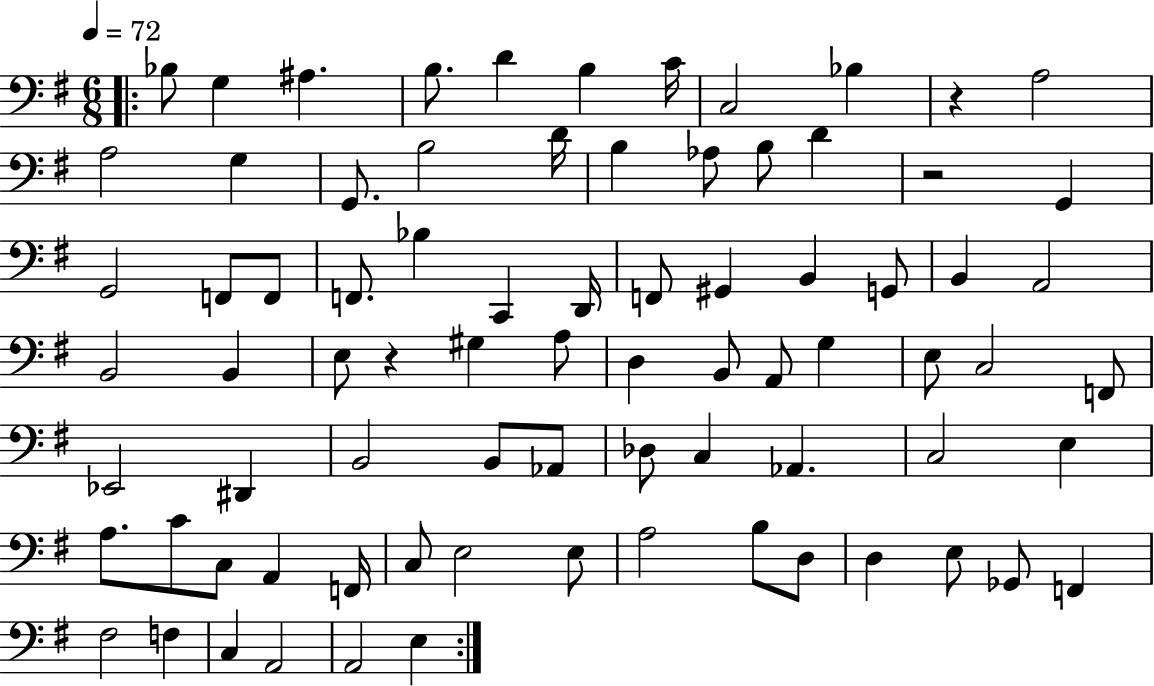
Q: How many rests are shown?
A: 3